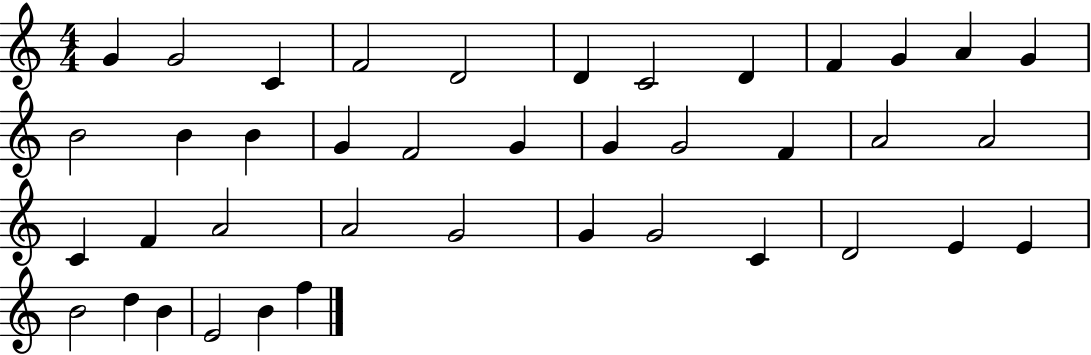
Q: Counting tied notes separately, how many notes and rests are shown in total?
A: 40